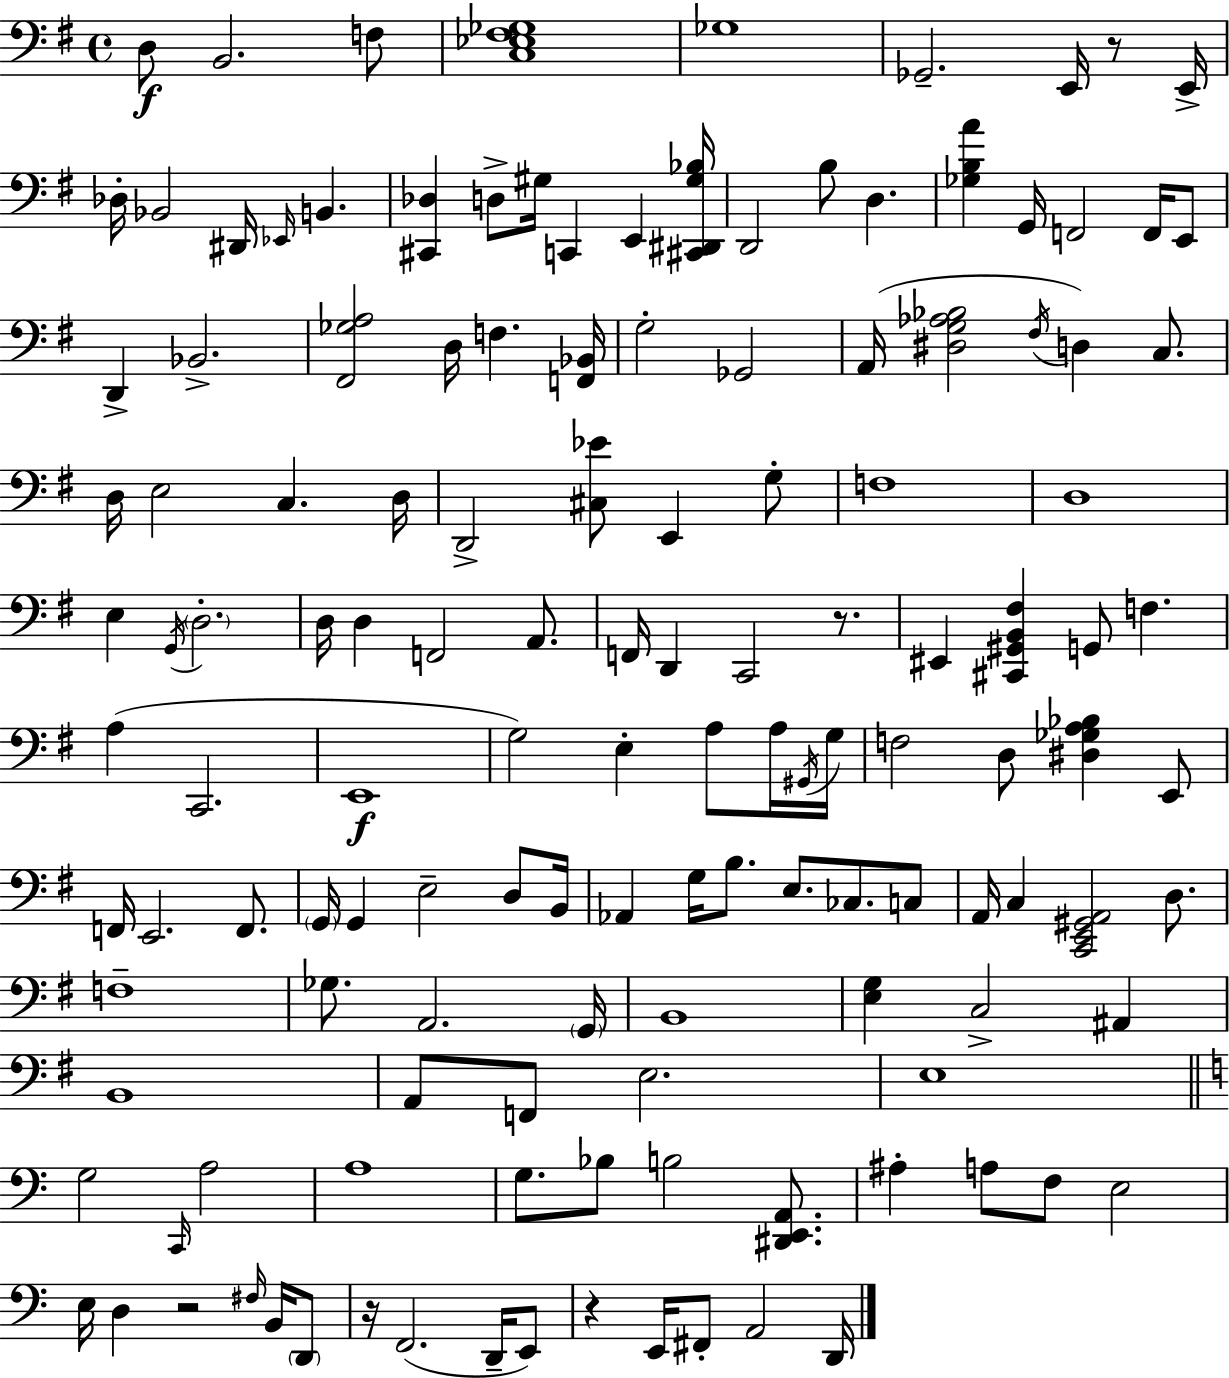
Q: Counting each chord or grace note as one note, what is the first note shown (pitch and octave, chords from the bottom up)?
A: D3